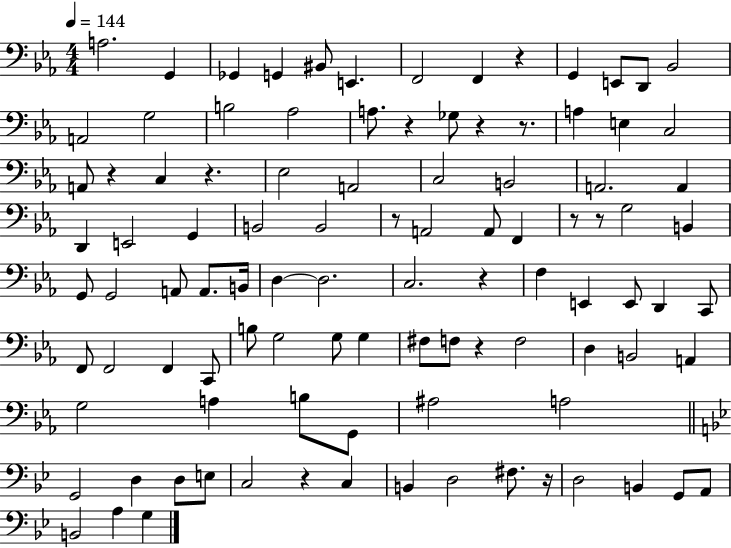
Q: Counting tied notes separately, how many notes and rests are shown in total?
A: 101